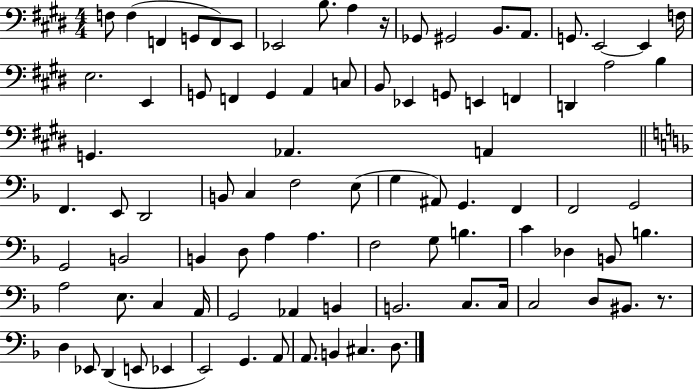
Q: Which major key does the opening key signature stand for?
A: E major